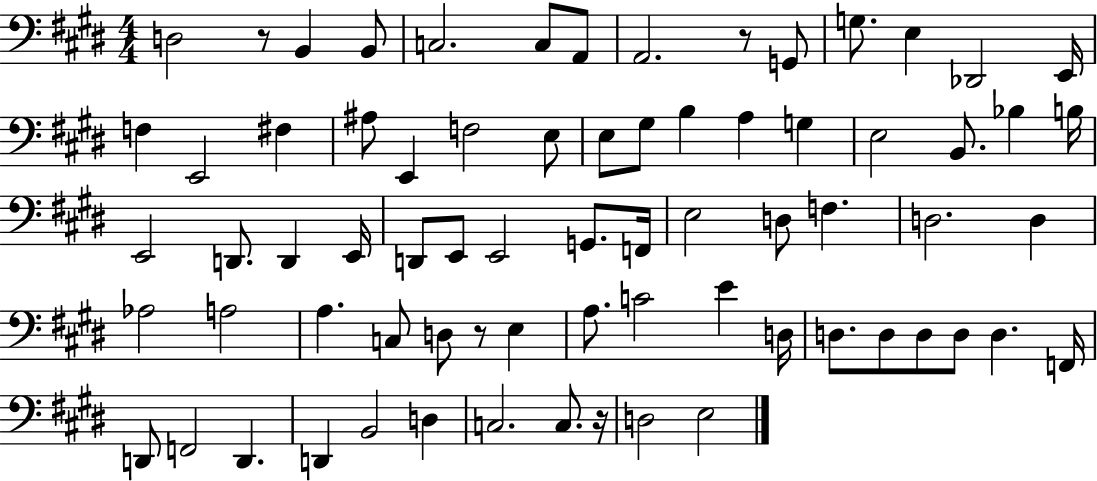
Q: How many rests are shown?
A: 4